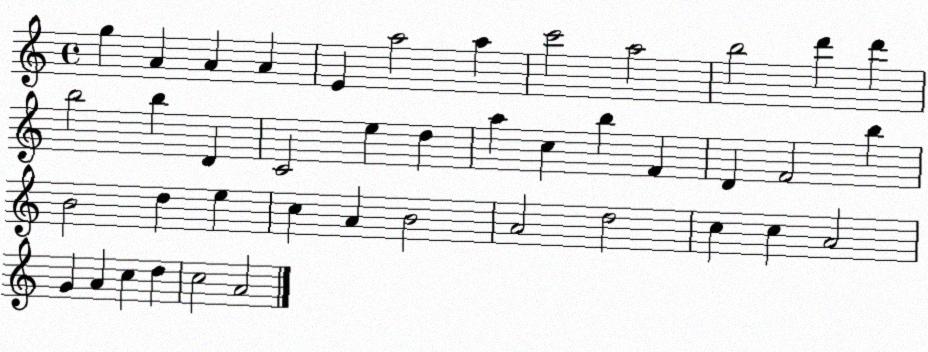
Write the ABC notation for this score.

X:1
T:
M:C
L:1/8
K:C
g2 A2 A2 A2 | E2 a4 a2 | c'4 a4 | b4 d'2 d'2 |
b4 b2 D2 | C4 e2 d2 | a2 c2 b2 F2 | D2 F4 b2 |
B4 d2 e2 | c2 A2 B4 | A4 d4 | c2 c2 A4 |
G2 A2 c2 d2 | c4 A4 |]